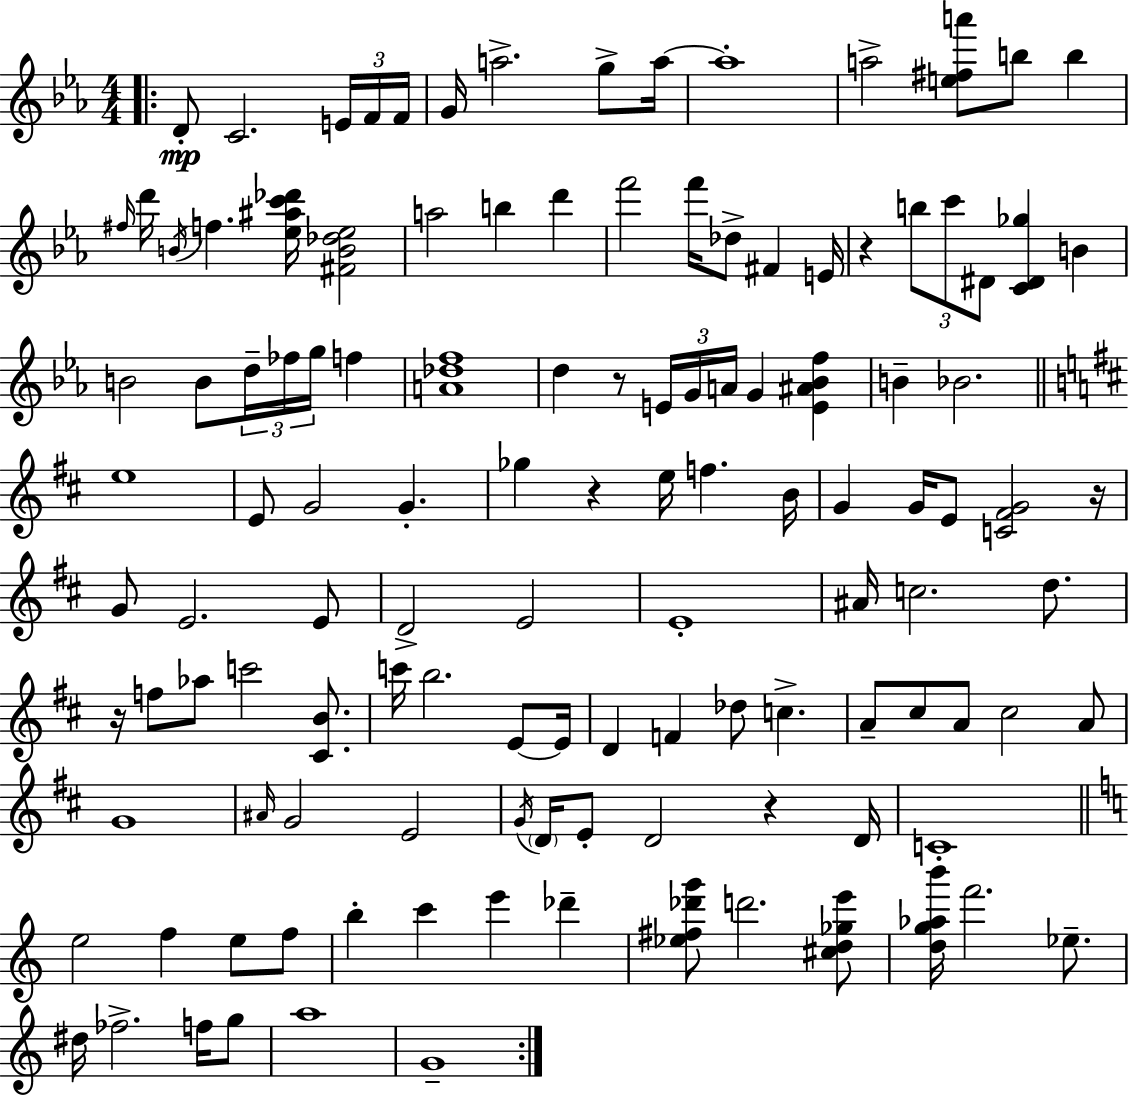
{
  \clef treble
  \numericTimeSignature
  \time 4/4
  \key ees \major
  \repeat volta 2 { \bar ".|:" d'8-.\mp c'2. \tuplet 3/2 { e'16 f'16 f'16 } | g'16 a''2.-> g''8-> a''16~ | a''1-. | a''2-> <e'' fis'' a'''>8 b''8 b''4 | \break \grace { fis''16 } d'''16 \acciaccatura { b'16 } f''4. <ees'' ais'' c''' des'''>16 <fis' b' des'' ees''>2 | a''2 b''4 d'''4 | f'''2 f'''16 des''8-> fis'4 e'16 | r4 \tuplet 3/2 { b''8 c'''8 dis'8 } <c' dis' ges''>4 b'4 | \break b'2 b'8 \tuplet 3/2 { d''16-- fes''16 g''16 } f''4 | <a' des'' f''>1 | d''4 r8 \tuplet 3/2 { e'16 g'16 a'16 } g'4 <e' ais' bes' f''>4 | b'4-- bes'2. | \break \bar "||" \break \key b \minor e''1 | e'8 g'2 g'4.-. | ges''4 r4 e''16 f''4. b'16 | g'4 g'16 e'8 <c' fis' g'>2 r16 | \break g'8 e'2. e'8 | d'2-> e'2 | e'1-. | ais'16 c''2. d''8. | \break r16 f''8 aes''8 c'''2 <cis' b'>8. | c'''16 b''2. e'8~ e'16 | d'4 f'4 des''8 c''4.-> | a'8-- cis''8 a'8 cis''2 a'8 | \break g'1 | \grace { ais'16 } g'2 e'2 | \acciaccatura { g'16 } \parenthesize d'16 e'8-. d'2 r4 d'16 | c'1-. | \break \bar "||" \break \key c \major e''2 f''4 e''8 f''8 | b''4-. c'''4 e'''4 des'''4-- | <ees'' fis'' des''' g'''>8 d'''2. <cis'' d'' ges'' e'''>8 | <d'' g'' aes'' b'''>16 f'''2. ees''8.-- | \break dis''16 fes''2.-> f''16 g''8 | a''1 | g'1-- | }
}